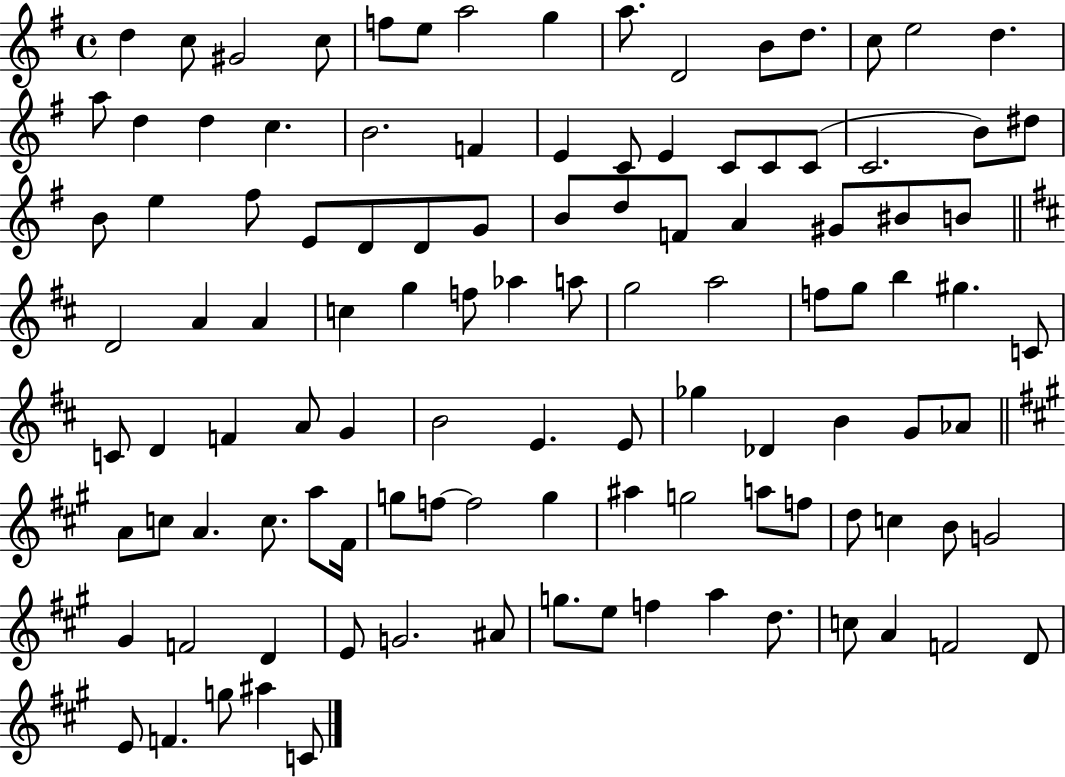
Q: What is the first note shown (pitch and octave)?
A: D5